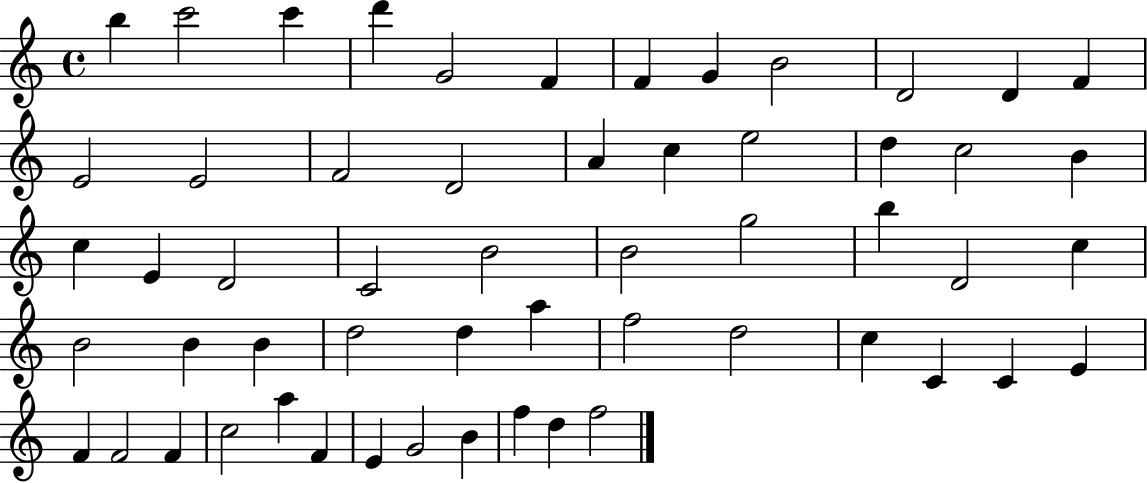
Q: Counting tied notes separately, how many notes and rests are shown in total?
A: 56